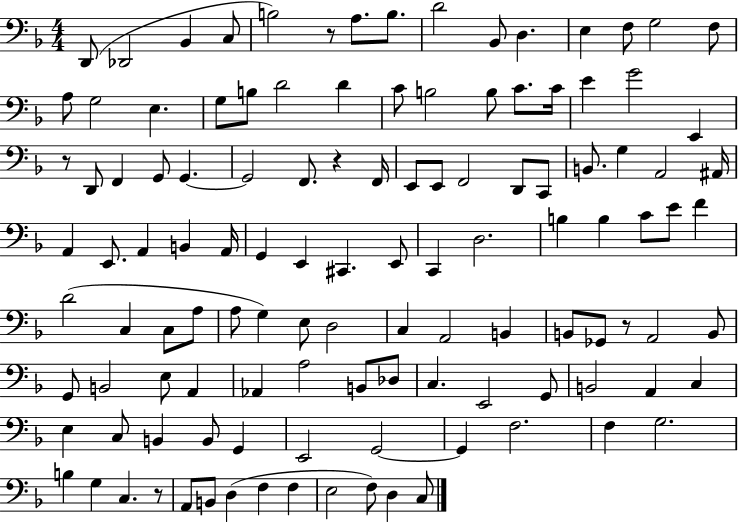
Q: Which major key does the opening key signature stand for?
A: F major